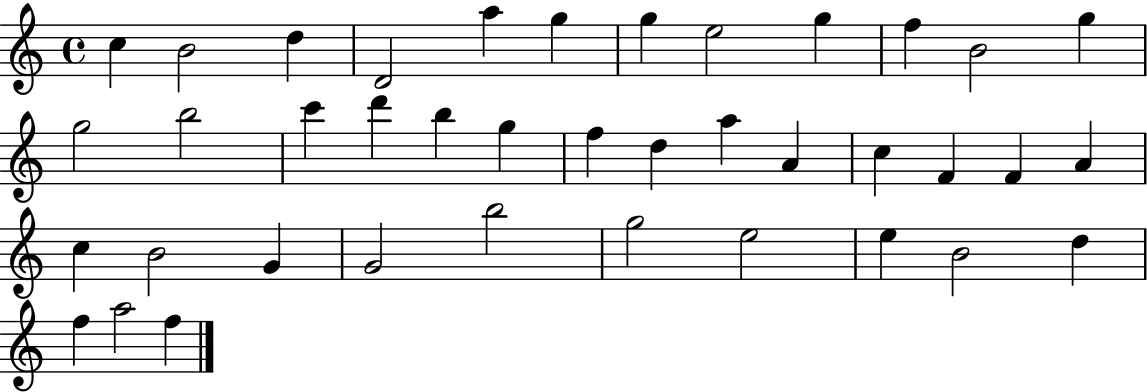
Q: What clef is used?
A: treble